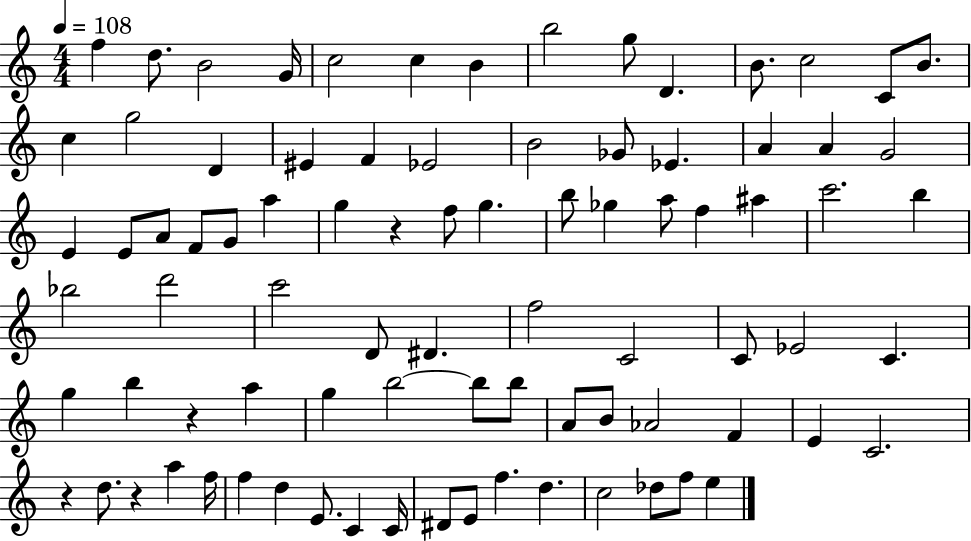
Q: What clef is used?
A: treble